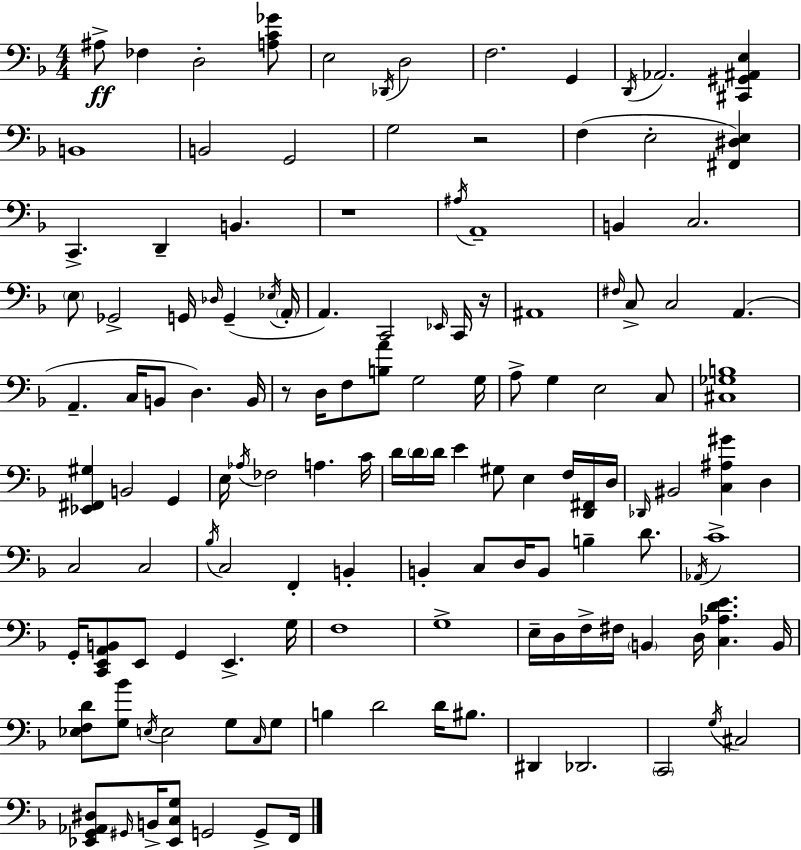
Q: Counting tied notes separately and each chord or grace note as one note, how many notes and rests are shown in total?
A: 135